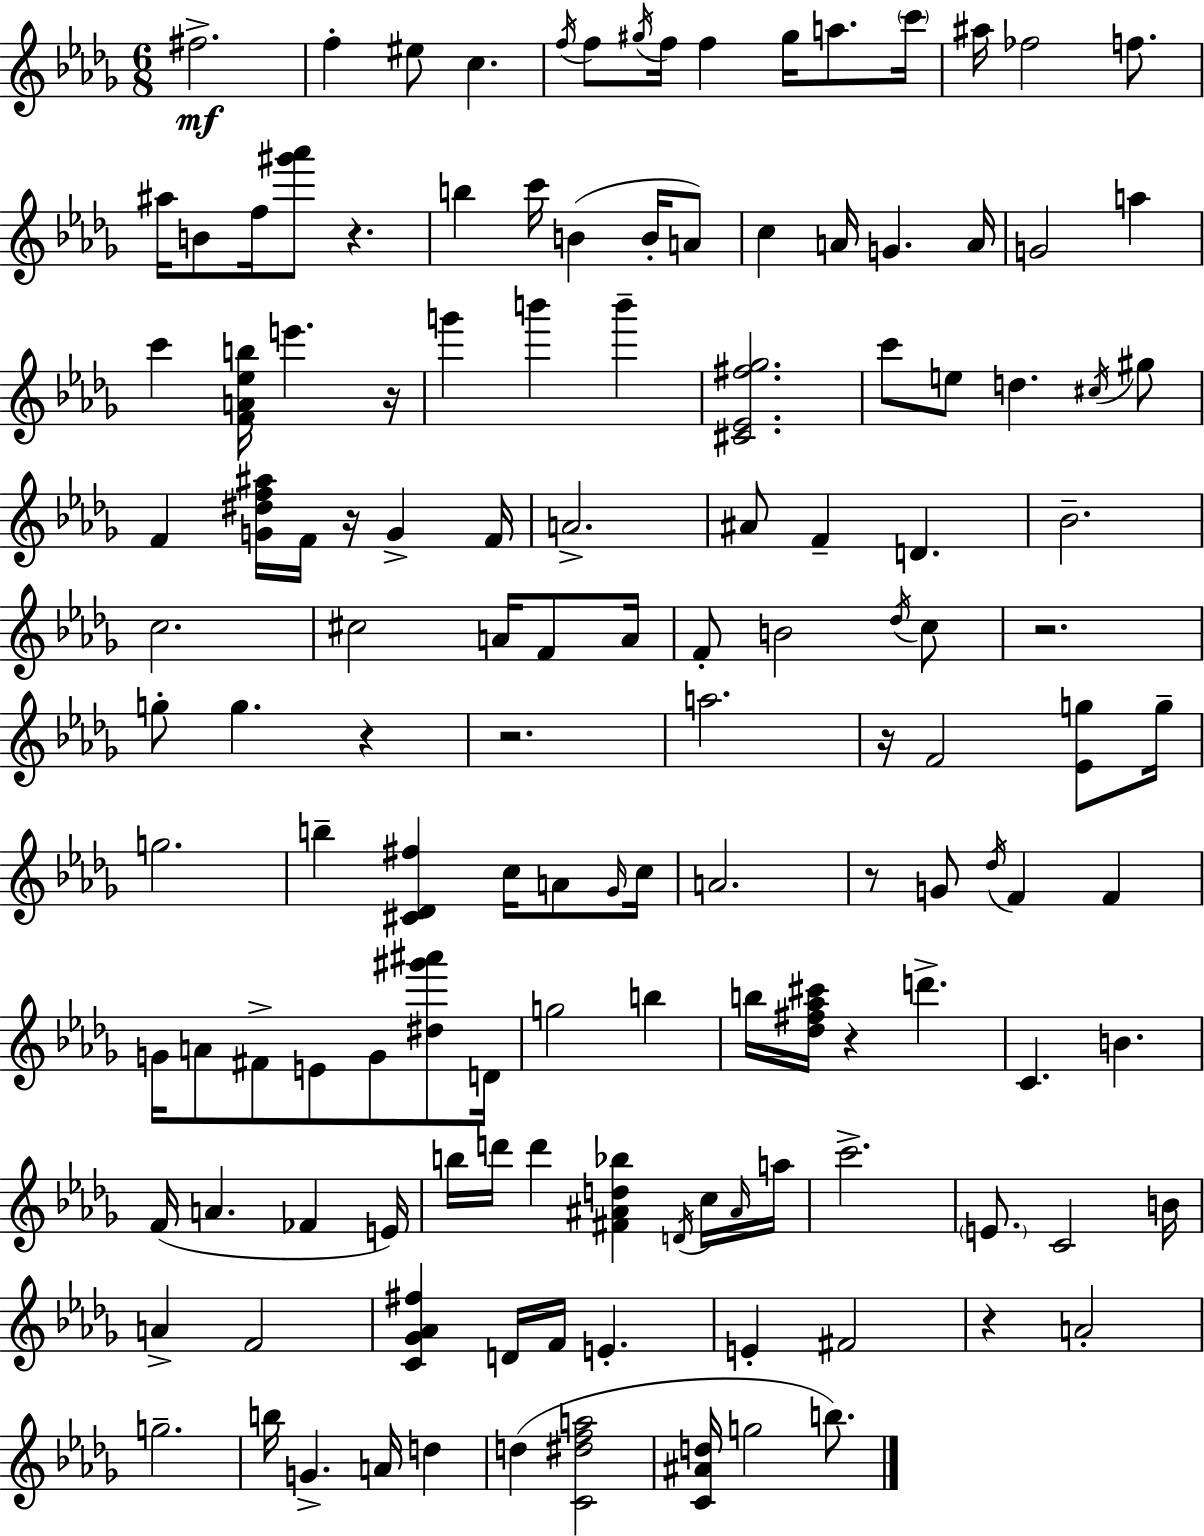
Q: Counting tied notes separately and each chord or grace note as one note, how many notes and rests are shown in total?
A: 138